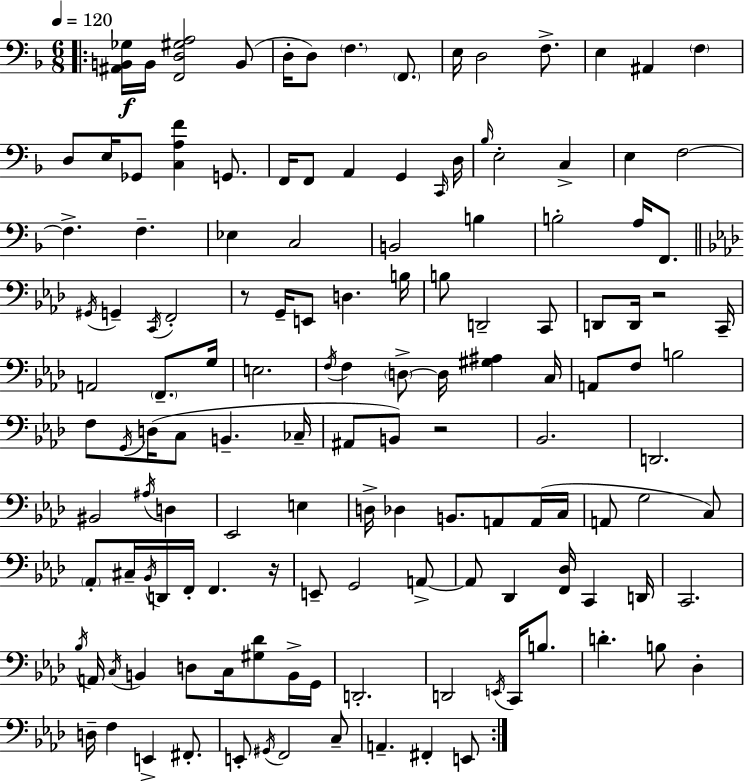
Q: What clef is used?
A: bass